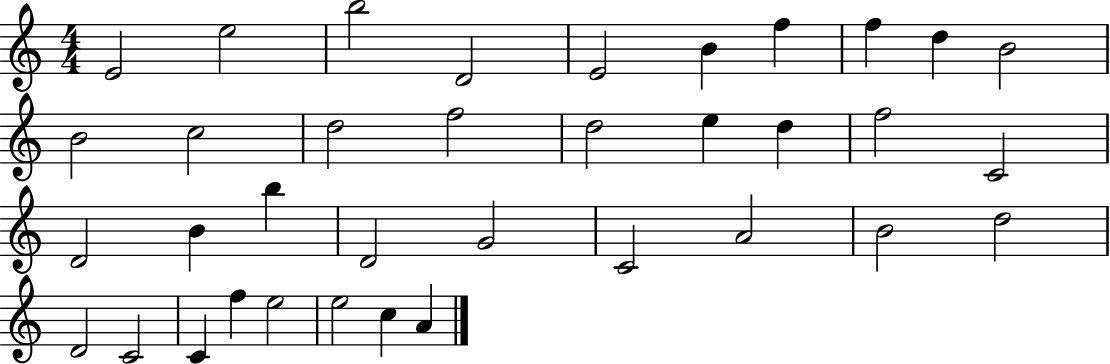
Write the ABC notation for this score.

X:1
T:
M:4/4
L:1/8
K:C
E4 e4 | b4 D4 | E4 B2 f2 | f2 d2 B4 |
B4 c4 | d4 f4 | d4 e2 d2 | f4 C4 |
D4 B2 b2 | D4 G4 | C4 A4 | B4 d4 |
D4 C4 | C2 f2 e4 | e4 c2 A2 |]